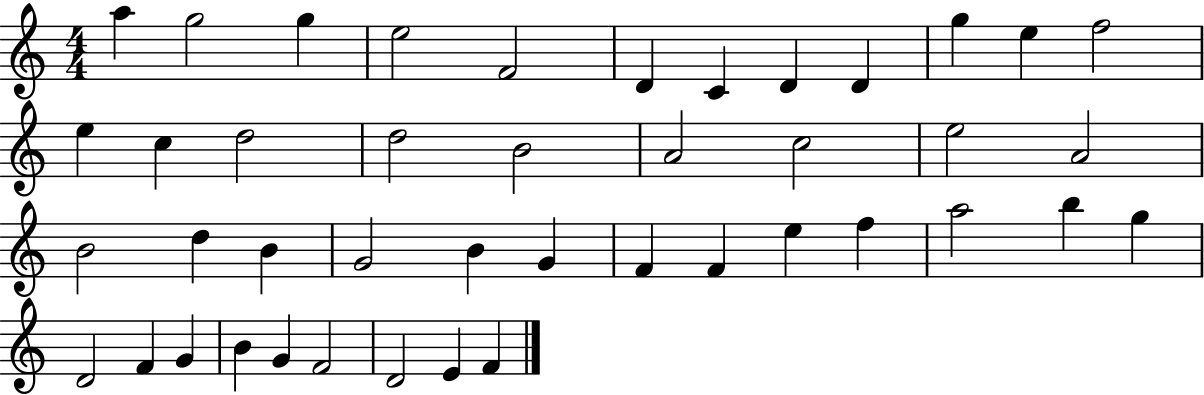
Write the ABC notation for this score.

X:1
T:
M:4/4
L:1/8
K:C
a2 g4 g2 | e4 F4 | D2 C2 D2 D2 | g2 e2 f4 |
e2 c2 d4 | d4 B4 | A4 c4 | e4 A4 |
B4 d2 B2 | G4 B2 G2 | F2 F2 e2 f2 | a4 b2 g2 |
D4 F2 G2 | B2 G2 F4 | D4 E2 F2 |]